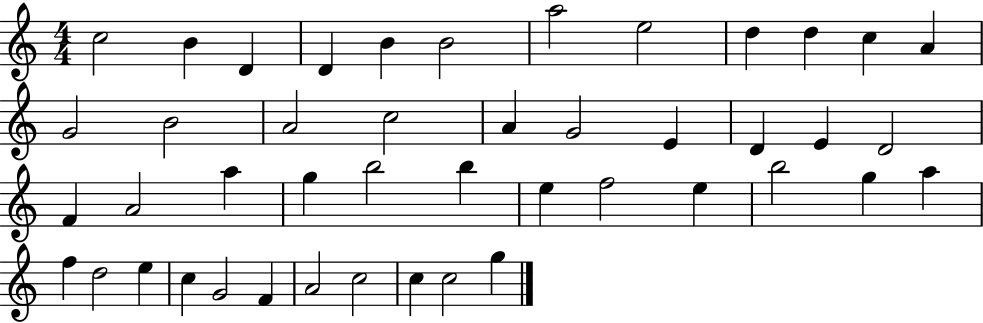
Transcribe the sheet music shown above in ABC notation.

X:1
T:
M:4/4
L:1/8
K:C
c4 B2 D2 | D2 B2 B4 | a4 e4 | d2 d2 c2 A2 |
G4 B4 | A4 c4 | A2 G4 E2 | D2 E2 D4 |
F2 A4 a2 | g2 b4 b2 | e2 f4 e2 | b4 g2 a2 |
f2 d4 e2 | c2 G4 F2 | A4 c4 | c2 c4 g2 |]